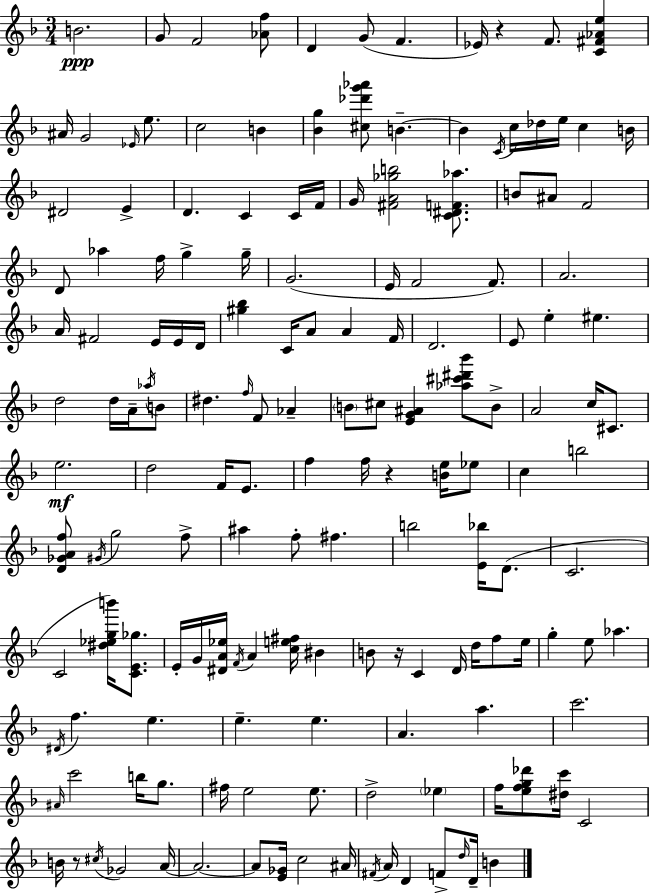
X:1
T:
M:3/4
L:1/8
K:F
!ppp!=B6 | G F4 [_Af] | D2 (G F3 | _E/2) z2 F3/2 [C^F_A=e]2 |
^A/2 G4 {_E/2} =e3/2 | c4 =B2 | [Bg]2 [^c_d'g'_a'] !tenuto!=B3- | =B2 {/C/2} c/2 _d/2 e/2 c2 =B/2 |
^D4 !accent!E2 | D3 C2 C/2 F/2 | G/2 [^FA_g=b]4 [C^D=F_a]3/2 | =B ^A F4 |
D _a2 f/2 !accent!g2 !tenuto!g/2 | (G6 | E/2 F4 F3/2) | A6 |
A/2 ^F4 E/2 E/2 D/2 | [^gb]2 C/2 A A2 F/2 | D6 | E .e2 ^e3 |
d4 d/2 !tenuto!A/2 {/_a/2} =B | ^d3 {f/2} F !tenuto!_A2 | =B ^c [EG^A]2 [_a^c'^d'_b'] !accent!=B | A4 c/2 ^C3/2 |
!mf!e6 | d4 F/2 E3/2 | f2 f/2 z2 [=Be]/2 _e | c2 =b4 |
[D_GAf] {/^G/2} =g4 !accent!f | ^a2 .f ^f3 | =b4 [E_b]/2 (D3/2 | C6 |
C4 [^d_eg=b']/2) [C=E_g]3/2 | .E/2 G/2 [^DA_e]/2 {/F/2} A2 [c=e^f]/2 ^B2 | =B z/2 C2 D/2 d/2 f e/2 | .g2 e _a3 |
{/^D/2} f3 e3 | !tenuto!e3 e3 | A3 a3 | c'6 |
{^A/2} c'4 =b/2 g3/2 | ^f/2 e4 e3/2 | !accent!d4 _e2 | f/2 [efg_d'] [^dc']/2 C4 |
=B/2 z {/^c/2} _G4 A/2- | A6- | A [E_G]/2 c4 ^A/2 | {/^F/2} A/2 D2 !accent!=F {d/2} !tenuto!D/2 =B2 |]